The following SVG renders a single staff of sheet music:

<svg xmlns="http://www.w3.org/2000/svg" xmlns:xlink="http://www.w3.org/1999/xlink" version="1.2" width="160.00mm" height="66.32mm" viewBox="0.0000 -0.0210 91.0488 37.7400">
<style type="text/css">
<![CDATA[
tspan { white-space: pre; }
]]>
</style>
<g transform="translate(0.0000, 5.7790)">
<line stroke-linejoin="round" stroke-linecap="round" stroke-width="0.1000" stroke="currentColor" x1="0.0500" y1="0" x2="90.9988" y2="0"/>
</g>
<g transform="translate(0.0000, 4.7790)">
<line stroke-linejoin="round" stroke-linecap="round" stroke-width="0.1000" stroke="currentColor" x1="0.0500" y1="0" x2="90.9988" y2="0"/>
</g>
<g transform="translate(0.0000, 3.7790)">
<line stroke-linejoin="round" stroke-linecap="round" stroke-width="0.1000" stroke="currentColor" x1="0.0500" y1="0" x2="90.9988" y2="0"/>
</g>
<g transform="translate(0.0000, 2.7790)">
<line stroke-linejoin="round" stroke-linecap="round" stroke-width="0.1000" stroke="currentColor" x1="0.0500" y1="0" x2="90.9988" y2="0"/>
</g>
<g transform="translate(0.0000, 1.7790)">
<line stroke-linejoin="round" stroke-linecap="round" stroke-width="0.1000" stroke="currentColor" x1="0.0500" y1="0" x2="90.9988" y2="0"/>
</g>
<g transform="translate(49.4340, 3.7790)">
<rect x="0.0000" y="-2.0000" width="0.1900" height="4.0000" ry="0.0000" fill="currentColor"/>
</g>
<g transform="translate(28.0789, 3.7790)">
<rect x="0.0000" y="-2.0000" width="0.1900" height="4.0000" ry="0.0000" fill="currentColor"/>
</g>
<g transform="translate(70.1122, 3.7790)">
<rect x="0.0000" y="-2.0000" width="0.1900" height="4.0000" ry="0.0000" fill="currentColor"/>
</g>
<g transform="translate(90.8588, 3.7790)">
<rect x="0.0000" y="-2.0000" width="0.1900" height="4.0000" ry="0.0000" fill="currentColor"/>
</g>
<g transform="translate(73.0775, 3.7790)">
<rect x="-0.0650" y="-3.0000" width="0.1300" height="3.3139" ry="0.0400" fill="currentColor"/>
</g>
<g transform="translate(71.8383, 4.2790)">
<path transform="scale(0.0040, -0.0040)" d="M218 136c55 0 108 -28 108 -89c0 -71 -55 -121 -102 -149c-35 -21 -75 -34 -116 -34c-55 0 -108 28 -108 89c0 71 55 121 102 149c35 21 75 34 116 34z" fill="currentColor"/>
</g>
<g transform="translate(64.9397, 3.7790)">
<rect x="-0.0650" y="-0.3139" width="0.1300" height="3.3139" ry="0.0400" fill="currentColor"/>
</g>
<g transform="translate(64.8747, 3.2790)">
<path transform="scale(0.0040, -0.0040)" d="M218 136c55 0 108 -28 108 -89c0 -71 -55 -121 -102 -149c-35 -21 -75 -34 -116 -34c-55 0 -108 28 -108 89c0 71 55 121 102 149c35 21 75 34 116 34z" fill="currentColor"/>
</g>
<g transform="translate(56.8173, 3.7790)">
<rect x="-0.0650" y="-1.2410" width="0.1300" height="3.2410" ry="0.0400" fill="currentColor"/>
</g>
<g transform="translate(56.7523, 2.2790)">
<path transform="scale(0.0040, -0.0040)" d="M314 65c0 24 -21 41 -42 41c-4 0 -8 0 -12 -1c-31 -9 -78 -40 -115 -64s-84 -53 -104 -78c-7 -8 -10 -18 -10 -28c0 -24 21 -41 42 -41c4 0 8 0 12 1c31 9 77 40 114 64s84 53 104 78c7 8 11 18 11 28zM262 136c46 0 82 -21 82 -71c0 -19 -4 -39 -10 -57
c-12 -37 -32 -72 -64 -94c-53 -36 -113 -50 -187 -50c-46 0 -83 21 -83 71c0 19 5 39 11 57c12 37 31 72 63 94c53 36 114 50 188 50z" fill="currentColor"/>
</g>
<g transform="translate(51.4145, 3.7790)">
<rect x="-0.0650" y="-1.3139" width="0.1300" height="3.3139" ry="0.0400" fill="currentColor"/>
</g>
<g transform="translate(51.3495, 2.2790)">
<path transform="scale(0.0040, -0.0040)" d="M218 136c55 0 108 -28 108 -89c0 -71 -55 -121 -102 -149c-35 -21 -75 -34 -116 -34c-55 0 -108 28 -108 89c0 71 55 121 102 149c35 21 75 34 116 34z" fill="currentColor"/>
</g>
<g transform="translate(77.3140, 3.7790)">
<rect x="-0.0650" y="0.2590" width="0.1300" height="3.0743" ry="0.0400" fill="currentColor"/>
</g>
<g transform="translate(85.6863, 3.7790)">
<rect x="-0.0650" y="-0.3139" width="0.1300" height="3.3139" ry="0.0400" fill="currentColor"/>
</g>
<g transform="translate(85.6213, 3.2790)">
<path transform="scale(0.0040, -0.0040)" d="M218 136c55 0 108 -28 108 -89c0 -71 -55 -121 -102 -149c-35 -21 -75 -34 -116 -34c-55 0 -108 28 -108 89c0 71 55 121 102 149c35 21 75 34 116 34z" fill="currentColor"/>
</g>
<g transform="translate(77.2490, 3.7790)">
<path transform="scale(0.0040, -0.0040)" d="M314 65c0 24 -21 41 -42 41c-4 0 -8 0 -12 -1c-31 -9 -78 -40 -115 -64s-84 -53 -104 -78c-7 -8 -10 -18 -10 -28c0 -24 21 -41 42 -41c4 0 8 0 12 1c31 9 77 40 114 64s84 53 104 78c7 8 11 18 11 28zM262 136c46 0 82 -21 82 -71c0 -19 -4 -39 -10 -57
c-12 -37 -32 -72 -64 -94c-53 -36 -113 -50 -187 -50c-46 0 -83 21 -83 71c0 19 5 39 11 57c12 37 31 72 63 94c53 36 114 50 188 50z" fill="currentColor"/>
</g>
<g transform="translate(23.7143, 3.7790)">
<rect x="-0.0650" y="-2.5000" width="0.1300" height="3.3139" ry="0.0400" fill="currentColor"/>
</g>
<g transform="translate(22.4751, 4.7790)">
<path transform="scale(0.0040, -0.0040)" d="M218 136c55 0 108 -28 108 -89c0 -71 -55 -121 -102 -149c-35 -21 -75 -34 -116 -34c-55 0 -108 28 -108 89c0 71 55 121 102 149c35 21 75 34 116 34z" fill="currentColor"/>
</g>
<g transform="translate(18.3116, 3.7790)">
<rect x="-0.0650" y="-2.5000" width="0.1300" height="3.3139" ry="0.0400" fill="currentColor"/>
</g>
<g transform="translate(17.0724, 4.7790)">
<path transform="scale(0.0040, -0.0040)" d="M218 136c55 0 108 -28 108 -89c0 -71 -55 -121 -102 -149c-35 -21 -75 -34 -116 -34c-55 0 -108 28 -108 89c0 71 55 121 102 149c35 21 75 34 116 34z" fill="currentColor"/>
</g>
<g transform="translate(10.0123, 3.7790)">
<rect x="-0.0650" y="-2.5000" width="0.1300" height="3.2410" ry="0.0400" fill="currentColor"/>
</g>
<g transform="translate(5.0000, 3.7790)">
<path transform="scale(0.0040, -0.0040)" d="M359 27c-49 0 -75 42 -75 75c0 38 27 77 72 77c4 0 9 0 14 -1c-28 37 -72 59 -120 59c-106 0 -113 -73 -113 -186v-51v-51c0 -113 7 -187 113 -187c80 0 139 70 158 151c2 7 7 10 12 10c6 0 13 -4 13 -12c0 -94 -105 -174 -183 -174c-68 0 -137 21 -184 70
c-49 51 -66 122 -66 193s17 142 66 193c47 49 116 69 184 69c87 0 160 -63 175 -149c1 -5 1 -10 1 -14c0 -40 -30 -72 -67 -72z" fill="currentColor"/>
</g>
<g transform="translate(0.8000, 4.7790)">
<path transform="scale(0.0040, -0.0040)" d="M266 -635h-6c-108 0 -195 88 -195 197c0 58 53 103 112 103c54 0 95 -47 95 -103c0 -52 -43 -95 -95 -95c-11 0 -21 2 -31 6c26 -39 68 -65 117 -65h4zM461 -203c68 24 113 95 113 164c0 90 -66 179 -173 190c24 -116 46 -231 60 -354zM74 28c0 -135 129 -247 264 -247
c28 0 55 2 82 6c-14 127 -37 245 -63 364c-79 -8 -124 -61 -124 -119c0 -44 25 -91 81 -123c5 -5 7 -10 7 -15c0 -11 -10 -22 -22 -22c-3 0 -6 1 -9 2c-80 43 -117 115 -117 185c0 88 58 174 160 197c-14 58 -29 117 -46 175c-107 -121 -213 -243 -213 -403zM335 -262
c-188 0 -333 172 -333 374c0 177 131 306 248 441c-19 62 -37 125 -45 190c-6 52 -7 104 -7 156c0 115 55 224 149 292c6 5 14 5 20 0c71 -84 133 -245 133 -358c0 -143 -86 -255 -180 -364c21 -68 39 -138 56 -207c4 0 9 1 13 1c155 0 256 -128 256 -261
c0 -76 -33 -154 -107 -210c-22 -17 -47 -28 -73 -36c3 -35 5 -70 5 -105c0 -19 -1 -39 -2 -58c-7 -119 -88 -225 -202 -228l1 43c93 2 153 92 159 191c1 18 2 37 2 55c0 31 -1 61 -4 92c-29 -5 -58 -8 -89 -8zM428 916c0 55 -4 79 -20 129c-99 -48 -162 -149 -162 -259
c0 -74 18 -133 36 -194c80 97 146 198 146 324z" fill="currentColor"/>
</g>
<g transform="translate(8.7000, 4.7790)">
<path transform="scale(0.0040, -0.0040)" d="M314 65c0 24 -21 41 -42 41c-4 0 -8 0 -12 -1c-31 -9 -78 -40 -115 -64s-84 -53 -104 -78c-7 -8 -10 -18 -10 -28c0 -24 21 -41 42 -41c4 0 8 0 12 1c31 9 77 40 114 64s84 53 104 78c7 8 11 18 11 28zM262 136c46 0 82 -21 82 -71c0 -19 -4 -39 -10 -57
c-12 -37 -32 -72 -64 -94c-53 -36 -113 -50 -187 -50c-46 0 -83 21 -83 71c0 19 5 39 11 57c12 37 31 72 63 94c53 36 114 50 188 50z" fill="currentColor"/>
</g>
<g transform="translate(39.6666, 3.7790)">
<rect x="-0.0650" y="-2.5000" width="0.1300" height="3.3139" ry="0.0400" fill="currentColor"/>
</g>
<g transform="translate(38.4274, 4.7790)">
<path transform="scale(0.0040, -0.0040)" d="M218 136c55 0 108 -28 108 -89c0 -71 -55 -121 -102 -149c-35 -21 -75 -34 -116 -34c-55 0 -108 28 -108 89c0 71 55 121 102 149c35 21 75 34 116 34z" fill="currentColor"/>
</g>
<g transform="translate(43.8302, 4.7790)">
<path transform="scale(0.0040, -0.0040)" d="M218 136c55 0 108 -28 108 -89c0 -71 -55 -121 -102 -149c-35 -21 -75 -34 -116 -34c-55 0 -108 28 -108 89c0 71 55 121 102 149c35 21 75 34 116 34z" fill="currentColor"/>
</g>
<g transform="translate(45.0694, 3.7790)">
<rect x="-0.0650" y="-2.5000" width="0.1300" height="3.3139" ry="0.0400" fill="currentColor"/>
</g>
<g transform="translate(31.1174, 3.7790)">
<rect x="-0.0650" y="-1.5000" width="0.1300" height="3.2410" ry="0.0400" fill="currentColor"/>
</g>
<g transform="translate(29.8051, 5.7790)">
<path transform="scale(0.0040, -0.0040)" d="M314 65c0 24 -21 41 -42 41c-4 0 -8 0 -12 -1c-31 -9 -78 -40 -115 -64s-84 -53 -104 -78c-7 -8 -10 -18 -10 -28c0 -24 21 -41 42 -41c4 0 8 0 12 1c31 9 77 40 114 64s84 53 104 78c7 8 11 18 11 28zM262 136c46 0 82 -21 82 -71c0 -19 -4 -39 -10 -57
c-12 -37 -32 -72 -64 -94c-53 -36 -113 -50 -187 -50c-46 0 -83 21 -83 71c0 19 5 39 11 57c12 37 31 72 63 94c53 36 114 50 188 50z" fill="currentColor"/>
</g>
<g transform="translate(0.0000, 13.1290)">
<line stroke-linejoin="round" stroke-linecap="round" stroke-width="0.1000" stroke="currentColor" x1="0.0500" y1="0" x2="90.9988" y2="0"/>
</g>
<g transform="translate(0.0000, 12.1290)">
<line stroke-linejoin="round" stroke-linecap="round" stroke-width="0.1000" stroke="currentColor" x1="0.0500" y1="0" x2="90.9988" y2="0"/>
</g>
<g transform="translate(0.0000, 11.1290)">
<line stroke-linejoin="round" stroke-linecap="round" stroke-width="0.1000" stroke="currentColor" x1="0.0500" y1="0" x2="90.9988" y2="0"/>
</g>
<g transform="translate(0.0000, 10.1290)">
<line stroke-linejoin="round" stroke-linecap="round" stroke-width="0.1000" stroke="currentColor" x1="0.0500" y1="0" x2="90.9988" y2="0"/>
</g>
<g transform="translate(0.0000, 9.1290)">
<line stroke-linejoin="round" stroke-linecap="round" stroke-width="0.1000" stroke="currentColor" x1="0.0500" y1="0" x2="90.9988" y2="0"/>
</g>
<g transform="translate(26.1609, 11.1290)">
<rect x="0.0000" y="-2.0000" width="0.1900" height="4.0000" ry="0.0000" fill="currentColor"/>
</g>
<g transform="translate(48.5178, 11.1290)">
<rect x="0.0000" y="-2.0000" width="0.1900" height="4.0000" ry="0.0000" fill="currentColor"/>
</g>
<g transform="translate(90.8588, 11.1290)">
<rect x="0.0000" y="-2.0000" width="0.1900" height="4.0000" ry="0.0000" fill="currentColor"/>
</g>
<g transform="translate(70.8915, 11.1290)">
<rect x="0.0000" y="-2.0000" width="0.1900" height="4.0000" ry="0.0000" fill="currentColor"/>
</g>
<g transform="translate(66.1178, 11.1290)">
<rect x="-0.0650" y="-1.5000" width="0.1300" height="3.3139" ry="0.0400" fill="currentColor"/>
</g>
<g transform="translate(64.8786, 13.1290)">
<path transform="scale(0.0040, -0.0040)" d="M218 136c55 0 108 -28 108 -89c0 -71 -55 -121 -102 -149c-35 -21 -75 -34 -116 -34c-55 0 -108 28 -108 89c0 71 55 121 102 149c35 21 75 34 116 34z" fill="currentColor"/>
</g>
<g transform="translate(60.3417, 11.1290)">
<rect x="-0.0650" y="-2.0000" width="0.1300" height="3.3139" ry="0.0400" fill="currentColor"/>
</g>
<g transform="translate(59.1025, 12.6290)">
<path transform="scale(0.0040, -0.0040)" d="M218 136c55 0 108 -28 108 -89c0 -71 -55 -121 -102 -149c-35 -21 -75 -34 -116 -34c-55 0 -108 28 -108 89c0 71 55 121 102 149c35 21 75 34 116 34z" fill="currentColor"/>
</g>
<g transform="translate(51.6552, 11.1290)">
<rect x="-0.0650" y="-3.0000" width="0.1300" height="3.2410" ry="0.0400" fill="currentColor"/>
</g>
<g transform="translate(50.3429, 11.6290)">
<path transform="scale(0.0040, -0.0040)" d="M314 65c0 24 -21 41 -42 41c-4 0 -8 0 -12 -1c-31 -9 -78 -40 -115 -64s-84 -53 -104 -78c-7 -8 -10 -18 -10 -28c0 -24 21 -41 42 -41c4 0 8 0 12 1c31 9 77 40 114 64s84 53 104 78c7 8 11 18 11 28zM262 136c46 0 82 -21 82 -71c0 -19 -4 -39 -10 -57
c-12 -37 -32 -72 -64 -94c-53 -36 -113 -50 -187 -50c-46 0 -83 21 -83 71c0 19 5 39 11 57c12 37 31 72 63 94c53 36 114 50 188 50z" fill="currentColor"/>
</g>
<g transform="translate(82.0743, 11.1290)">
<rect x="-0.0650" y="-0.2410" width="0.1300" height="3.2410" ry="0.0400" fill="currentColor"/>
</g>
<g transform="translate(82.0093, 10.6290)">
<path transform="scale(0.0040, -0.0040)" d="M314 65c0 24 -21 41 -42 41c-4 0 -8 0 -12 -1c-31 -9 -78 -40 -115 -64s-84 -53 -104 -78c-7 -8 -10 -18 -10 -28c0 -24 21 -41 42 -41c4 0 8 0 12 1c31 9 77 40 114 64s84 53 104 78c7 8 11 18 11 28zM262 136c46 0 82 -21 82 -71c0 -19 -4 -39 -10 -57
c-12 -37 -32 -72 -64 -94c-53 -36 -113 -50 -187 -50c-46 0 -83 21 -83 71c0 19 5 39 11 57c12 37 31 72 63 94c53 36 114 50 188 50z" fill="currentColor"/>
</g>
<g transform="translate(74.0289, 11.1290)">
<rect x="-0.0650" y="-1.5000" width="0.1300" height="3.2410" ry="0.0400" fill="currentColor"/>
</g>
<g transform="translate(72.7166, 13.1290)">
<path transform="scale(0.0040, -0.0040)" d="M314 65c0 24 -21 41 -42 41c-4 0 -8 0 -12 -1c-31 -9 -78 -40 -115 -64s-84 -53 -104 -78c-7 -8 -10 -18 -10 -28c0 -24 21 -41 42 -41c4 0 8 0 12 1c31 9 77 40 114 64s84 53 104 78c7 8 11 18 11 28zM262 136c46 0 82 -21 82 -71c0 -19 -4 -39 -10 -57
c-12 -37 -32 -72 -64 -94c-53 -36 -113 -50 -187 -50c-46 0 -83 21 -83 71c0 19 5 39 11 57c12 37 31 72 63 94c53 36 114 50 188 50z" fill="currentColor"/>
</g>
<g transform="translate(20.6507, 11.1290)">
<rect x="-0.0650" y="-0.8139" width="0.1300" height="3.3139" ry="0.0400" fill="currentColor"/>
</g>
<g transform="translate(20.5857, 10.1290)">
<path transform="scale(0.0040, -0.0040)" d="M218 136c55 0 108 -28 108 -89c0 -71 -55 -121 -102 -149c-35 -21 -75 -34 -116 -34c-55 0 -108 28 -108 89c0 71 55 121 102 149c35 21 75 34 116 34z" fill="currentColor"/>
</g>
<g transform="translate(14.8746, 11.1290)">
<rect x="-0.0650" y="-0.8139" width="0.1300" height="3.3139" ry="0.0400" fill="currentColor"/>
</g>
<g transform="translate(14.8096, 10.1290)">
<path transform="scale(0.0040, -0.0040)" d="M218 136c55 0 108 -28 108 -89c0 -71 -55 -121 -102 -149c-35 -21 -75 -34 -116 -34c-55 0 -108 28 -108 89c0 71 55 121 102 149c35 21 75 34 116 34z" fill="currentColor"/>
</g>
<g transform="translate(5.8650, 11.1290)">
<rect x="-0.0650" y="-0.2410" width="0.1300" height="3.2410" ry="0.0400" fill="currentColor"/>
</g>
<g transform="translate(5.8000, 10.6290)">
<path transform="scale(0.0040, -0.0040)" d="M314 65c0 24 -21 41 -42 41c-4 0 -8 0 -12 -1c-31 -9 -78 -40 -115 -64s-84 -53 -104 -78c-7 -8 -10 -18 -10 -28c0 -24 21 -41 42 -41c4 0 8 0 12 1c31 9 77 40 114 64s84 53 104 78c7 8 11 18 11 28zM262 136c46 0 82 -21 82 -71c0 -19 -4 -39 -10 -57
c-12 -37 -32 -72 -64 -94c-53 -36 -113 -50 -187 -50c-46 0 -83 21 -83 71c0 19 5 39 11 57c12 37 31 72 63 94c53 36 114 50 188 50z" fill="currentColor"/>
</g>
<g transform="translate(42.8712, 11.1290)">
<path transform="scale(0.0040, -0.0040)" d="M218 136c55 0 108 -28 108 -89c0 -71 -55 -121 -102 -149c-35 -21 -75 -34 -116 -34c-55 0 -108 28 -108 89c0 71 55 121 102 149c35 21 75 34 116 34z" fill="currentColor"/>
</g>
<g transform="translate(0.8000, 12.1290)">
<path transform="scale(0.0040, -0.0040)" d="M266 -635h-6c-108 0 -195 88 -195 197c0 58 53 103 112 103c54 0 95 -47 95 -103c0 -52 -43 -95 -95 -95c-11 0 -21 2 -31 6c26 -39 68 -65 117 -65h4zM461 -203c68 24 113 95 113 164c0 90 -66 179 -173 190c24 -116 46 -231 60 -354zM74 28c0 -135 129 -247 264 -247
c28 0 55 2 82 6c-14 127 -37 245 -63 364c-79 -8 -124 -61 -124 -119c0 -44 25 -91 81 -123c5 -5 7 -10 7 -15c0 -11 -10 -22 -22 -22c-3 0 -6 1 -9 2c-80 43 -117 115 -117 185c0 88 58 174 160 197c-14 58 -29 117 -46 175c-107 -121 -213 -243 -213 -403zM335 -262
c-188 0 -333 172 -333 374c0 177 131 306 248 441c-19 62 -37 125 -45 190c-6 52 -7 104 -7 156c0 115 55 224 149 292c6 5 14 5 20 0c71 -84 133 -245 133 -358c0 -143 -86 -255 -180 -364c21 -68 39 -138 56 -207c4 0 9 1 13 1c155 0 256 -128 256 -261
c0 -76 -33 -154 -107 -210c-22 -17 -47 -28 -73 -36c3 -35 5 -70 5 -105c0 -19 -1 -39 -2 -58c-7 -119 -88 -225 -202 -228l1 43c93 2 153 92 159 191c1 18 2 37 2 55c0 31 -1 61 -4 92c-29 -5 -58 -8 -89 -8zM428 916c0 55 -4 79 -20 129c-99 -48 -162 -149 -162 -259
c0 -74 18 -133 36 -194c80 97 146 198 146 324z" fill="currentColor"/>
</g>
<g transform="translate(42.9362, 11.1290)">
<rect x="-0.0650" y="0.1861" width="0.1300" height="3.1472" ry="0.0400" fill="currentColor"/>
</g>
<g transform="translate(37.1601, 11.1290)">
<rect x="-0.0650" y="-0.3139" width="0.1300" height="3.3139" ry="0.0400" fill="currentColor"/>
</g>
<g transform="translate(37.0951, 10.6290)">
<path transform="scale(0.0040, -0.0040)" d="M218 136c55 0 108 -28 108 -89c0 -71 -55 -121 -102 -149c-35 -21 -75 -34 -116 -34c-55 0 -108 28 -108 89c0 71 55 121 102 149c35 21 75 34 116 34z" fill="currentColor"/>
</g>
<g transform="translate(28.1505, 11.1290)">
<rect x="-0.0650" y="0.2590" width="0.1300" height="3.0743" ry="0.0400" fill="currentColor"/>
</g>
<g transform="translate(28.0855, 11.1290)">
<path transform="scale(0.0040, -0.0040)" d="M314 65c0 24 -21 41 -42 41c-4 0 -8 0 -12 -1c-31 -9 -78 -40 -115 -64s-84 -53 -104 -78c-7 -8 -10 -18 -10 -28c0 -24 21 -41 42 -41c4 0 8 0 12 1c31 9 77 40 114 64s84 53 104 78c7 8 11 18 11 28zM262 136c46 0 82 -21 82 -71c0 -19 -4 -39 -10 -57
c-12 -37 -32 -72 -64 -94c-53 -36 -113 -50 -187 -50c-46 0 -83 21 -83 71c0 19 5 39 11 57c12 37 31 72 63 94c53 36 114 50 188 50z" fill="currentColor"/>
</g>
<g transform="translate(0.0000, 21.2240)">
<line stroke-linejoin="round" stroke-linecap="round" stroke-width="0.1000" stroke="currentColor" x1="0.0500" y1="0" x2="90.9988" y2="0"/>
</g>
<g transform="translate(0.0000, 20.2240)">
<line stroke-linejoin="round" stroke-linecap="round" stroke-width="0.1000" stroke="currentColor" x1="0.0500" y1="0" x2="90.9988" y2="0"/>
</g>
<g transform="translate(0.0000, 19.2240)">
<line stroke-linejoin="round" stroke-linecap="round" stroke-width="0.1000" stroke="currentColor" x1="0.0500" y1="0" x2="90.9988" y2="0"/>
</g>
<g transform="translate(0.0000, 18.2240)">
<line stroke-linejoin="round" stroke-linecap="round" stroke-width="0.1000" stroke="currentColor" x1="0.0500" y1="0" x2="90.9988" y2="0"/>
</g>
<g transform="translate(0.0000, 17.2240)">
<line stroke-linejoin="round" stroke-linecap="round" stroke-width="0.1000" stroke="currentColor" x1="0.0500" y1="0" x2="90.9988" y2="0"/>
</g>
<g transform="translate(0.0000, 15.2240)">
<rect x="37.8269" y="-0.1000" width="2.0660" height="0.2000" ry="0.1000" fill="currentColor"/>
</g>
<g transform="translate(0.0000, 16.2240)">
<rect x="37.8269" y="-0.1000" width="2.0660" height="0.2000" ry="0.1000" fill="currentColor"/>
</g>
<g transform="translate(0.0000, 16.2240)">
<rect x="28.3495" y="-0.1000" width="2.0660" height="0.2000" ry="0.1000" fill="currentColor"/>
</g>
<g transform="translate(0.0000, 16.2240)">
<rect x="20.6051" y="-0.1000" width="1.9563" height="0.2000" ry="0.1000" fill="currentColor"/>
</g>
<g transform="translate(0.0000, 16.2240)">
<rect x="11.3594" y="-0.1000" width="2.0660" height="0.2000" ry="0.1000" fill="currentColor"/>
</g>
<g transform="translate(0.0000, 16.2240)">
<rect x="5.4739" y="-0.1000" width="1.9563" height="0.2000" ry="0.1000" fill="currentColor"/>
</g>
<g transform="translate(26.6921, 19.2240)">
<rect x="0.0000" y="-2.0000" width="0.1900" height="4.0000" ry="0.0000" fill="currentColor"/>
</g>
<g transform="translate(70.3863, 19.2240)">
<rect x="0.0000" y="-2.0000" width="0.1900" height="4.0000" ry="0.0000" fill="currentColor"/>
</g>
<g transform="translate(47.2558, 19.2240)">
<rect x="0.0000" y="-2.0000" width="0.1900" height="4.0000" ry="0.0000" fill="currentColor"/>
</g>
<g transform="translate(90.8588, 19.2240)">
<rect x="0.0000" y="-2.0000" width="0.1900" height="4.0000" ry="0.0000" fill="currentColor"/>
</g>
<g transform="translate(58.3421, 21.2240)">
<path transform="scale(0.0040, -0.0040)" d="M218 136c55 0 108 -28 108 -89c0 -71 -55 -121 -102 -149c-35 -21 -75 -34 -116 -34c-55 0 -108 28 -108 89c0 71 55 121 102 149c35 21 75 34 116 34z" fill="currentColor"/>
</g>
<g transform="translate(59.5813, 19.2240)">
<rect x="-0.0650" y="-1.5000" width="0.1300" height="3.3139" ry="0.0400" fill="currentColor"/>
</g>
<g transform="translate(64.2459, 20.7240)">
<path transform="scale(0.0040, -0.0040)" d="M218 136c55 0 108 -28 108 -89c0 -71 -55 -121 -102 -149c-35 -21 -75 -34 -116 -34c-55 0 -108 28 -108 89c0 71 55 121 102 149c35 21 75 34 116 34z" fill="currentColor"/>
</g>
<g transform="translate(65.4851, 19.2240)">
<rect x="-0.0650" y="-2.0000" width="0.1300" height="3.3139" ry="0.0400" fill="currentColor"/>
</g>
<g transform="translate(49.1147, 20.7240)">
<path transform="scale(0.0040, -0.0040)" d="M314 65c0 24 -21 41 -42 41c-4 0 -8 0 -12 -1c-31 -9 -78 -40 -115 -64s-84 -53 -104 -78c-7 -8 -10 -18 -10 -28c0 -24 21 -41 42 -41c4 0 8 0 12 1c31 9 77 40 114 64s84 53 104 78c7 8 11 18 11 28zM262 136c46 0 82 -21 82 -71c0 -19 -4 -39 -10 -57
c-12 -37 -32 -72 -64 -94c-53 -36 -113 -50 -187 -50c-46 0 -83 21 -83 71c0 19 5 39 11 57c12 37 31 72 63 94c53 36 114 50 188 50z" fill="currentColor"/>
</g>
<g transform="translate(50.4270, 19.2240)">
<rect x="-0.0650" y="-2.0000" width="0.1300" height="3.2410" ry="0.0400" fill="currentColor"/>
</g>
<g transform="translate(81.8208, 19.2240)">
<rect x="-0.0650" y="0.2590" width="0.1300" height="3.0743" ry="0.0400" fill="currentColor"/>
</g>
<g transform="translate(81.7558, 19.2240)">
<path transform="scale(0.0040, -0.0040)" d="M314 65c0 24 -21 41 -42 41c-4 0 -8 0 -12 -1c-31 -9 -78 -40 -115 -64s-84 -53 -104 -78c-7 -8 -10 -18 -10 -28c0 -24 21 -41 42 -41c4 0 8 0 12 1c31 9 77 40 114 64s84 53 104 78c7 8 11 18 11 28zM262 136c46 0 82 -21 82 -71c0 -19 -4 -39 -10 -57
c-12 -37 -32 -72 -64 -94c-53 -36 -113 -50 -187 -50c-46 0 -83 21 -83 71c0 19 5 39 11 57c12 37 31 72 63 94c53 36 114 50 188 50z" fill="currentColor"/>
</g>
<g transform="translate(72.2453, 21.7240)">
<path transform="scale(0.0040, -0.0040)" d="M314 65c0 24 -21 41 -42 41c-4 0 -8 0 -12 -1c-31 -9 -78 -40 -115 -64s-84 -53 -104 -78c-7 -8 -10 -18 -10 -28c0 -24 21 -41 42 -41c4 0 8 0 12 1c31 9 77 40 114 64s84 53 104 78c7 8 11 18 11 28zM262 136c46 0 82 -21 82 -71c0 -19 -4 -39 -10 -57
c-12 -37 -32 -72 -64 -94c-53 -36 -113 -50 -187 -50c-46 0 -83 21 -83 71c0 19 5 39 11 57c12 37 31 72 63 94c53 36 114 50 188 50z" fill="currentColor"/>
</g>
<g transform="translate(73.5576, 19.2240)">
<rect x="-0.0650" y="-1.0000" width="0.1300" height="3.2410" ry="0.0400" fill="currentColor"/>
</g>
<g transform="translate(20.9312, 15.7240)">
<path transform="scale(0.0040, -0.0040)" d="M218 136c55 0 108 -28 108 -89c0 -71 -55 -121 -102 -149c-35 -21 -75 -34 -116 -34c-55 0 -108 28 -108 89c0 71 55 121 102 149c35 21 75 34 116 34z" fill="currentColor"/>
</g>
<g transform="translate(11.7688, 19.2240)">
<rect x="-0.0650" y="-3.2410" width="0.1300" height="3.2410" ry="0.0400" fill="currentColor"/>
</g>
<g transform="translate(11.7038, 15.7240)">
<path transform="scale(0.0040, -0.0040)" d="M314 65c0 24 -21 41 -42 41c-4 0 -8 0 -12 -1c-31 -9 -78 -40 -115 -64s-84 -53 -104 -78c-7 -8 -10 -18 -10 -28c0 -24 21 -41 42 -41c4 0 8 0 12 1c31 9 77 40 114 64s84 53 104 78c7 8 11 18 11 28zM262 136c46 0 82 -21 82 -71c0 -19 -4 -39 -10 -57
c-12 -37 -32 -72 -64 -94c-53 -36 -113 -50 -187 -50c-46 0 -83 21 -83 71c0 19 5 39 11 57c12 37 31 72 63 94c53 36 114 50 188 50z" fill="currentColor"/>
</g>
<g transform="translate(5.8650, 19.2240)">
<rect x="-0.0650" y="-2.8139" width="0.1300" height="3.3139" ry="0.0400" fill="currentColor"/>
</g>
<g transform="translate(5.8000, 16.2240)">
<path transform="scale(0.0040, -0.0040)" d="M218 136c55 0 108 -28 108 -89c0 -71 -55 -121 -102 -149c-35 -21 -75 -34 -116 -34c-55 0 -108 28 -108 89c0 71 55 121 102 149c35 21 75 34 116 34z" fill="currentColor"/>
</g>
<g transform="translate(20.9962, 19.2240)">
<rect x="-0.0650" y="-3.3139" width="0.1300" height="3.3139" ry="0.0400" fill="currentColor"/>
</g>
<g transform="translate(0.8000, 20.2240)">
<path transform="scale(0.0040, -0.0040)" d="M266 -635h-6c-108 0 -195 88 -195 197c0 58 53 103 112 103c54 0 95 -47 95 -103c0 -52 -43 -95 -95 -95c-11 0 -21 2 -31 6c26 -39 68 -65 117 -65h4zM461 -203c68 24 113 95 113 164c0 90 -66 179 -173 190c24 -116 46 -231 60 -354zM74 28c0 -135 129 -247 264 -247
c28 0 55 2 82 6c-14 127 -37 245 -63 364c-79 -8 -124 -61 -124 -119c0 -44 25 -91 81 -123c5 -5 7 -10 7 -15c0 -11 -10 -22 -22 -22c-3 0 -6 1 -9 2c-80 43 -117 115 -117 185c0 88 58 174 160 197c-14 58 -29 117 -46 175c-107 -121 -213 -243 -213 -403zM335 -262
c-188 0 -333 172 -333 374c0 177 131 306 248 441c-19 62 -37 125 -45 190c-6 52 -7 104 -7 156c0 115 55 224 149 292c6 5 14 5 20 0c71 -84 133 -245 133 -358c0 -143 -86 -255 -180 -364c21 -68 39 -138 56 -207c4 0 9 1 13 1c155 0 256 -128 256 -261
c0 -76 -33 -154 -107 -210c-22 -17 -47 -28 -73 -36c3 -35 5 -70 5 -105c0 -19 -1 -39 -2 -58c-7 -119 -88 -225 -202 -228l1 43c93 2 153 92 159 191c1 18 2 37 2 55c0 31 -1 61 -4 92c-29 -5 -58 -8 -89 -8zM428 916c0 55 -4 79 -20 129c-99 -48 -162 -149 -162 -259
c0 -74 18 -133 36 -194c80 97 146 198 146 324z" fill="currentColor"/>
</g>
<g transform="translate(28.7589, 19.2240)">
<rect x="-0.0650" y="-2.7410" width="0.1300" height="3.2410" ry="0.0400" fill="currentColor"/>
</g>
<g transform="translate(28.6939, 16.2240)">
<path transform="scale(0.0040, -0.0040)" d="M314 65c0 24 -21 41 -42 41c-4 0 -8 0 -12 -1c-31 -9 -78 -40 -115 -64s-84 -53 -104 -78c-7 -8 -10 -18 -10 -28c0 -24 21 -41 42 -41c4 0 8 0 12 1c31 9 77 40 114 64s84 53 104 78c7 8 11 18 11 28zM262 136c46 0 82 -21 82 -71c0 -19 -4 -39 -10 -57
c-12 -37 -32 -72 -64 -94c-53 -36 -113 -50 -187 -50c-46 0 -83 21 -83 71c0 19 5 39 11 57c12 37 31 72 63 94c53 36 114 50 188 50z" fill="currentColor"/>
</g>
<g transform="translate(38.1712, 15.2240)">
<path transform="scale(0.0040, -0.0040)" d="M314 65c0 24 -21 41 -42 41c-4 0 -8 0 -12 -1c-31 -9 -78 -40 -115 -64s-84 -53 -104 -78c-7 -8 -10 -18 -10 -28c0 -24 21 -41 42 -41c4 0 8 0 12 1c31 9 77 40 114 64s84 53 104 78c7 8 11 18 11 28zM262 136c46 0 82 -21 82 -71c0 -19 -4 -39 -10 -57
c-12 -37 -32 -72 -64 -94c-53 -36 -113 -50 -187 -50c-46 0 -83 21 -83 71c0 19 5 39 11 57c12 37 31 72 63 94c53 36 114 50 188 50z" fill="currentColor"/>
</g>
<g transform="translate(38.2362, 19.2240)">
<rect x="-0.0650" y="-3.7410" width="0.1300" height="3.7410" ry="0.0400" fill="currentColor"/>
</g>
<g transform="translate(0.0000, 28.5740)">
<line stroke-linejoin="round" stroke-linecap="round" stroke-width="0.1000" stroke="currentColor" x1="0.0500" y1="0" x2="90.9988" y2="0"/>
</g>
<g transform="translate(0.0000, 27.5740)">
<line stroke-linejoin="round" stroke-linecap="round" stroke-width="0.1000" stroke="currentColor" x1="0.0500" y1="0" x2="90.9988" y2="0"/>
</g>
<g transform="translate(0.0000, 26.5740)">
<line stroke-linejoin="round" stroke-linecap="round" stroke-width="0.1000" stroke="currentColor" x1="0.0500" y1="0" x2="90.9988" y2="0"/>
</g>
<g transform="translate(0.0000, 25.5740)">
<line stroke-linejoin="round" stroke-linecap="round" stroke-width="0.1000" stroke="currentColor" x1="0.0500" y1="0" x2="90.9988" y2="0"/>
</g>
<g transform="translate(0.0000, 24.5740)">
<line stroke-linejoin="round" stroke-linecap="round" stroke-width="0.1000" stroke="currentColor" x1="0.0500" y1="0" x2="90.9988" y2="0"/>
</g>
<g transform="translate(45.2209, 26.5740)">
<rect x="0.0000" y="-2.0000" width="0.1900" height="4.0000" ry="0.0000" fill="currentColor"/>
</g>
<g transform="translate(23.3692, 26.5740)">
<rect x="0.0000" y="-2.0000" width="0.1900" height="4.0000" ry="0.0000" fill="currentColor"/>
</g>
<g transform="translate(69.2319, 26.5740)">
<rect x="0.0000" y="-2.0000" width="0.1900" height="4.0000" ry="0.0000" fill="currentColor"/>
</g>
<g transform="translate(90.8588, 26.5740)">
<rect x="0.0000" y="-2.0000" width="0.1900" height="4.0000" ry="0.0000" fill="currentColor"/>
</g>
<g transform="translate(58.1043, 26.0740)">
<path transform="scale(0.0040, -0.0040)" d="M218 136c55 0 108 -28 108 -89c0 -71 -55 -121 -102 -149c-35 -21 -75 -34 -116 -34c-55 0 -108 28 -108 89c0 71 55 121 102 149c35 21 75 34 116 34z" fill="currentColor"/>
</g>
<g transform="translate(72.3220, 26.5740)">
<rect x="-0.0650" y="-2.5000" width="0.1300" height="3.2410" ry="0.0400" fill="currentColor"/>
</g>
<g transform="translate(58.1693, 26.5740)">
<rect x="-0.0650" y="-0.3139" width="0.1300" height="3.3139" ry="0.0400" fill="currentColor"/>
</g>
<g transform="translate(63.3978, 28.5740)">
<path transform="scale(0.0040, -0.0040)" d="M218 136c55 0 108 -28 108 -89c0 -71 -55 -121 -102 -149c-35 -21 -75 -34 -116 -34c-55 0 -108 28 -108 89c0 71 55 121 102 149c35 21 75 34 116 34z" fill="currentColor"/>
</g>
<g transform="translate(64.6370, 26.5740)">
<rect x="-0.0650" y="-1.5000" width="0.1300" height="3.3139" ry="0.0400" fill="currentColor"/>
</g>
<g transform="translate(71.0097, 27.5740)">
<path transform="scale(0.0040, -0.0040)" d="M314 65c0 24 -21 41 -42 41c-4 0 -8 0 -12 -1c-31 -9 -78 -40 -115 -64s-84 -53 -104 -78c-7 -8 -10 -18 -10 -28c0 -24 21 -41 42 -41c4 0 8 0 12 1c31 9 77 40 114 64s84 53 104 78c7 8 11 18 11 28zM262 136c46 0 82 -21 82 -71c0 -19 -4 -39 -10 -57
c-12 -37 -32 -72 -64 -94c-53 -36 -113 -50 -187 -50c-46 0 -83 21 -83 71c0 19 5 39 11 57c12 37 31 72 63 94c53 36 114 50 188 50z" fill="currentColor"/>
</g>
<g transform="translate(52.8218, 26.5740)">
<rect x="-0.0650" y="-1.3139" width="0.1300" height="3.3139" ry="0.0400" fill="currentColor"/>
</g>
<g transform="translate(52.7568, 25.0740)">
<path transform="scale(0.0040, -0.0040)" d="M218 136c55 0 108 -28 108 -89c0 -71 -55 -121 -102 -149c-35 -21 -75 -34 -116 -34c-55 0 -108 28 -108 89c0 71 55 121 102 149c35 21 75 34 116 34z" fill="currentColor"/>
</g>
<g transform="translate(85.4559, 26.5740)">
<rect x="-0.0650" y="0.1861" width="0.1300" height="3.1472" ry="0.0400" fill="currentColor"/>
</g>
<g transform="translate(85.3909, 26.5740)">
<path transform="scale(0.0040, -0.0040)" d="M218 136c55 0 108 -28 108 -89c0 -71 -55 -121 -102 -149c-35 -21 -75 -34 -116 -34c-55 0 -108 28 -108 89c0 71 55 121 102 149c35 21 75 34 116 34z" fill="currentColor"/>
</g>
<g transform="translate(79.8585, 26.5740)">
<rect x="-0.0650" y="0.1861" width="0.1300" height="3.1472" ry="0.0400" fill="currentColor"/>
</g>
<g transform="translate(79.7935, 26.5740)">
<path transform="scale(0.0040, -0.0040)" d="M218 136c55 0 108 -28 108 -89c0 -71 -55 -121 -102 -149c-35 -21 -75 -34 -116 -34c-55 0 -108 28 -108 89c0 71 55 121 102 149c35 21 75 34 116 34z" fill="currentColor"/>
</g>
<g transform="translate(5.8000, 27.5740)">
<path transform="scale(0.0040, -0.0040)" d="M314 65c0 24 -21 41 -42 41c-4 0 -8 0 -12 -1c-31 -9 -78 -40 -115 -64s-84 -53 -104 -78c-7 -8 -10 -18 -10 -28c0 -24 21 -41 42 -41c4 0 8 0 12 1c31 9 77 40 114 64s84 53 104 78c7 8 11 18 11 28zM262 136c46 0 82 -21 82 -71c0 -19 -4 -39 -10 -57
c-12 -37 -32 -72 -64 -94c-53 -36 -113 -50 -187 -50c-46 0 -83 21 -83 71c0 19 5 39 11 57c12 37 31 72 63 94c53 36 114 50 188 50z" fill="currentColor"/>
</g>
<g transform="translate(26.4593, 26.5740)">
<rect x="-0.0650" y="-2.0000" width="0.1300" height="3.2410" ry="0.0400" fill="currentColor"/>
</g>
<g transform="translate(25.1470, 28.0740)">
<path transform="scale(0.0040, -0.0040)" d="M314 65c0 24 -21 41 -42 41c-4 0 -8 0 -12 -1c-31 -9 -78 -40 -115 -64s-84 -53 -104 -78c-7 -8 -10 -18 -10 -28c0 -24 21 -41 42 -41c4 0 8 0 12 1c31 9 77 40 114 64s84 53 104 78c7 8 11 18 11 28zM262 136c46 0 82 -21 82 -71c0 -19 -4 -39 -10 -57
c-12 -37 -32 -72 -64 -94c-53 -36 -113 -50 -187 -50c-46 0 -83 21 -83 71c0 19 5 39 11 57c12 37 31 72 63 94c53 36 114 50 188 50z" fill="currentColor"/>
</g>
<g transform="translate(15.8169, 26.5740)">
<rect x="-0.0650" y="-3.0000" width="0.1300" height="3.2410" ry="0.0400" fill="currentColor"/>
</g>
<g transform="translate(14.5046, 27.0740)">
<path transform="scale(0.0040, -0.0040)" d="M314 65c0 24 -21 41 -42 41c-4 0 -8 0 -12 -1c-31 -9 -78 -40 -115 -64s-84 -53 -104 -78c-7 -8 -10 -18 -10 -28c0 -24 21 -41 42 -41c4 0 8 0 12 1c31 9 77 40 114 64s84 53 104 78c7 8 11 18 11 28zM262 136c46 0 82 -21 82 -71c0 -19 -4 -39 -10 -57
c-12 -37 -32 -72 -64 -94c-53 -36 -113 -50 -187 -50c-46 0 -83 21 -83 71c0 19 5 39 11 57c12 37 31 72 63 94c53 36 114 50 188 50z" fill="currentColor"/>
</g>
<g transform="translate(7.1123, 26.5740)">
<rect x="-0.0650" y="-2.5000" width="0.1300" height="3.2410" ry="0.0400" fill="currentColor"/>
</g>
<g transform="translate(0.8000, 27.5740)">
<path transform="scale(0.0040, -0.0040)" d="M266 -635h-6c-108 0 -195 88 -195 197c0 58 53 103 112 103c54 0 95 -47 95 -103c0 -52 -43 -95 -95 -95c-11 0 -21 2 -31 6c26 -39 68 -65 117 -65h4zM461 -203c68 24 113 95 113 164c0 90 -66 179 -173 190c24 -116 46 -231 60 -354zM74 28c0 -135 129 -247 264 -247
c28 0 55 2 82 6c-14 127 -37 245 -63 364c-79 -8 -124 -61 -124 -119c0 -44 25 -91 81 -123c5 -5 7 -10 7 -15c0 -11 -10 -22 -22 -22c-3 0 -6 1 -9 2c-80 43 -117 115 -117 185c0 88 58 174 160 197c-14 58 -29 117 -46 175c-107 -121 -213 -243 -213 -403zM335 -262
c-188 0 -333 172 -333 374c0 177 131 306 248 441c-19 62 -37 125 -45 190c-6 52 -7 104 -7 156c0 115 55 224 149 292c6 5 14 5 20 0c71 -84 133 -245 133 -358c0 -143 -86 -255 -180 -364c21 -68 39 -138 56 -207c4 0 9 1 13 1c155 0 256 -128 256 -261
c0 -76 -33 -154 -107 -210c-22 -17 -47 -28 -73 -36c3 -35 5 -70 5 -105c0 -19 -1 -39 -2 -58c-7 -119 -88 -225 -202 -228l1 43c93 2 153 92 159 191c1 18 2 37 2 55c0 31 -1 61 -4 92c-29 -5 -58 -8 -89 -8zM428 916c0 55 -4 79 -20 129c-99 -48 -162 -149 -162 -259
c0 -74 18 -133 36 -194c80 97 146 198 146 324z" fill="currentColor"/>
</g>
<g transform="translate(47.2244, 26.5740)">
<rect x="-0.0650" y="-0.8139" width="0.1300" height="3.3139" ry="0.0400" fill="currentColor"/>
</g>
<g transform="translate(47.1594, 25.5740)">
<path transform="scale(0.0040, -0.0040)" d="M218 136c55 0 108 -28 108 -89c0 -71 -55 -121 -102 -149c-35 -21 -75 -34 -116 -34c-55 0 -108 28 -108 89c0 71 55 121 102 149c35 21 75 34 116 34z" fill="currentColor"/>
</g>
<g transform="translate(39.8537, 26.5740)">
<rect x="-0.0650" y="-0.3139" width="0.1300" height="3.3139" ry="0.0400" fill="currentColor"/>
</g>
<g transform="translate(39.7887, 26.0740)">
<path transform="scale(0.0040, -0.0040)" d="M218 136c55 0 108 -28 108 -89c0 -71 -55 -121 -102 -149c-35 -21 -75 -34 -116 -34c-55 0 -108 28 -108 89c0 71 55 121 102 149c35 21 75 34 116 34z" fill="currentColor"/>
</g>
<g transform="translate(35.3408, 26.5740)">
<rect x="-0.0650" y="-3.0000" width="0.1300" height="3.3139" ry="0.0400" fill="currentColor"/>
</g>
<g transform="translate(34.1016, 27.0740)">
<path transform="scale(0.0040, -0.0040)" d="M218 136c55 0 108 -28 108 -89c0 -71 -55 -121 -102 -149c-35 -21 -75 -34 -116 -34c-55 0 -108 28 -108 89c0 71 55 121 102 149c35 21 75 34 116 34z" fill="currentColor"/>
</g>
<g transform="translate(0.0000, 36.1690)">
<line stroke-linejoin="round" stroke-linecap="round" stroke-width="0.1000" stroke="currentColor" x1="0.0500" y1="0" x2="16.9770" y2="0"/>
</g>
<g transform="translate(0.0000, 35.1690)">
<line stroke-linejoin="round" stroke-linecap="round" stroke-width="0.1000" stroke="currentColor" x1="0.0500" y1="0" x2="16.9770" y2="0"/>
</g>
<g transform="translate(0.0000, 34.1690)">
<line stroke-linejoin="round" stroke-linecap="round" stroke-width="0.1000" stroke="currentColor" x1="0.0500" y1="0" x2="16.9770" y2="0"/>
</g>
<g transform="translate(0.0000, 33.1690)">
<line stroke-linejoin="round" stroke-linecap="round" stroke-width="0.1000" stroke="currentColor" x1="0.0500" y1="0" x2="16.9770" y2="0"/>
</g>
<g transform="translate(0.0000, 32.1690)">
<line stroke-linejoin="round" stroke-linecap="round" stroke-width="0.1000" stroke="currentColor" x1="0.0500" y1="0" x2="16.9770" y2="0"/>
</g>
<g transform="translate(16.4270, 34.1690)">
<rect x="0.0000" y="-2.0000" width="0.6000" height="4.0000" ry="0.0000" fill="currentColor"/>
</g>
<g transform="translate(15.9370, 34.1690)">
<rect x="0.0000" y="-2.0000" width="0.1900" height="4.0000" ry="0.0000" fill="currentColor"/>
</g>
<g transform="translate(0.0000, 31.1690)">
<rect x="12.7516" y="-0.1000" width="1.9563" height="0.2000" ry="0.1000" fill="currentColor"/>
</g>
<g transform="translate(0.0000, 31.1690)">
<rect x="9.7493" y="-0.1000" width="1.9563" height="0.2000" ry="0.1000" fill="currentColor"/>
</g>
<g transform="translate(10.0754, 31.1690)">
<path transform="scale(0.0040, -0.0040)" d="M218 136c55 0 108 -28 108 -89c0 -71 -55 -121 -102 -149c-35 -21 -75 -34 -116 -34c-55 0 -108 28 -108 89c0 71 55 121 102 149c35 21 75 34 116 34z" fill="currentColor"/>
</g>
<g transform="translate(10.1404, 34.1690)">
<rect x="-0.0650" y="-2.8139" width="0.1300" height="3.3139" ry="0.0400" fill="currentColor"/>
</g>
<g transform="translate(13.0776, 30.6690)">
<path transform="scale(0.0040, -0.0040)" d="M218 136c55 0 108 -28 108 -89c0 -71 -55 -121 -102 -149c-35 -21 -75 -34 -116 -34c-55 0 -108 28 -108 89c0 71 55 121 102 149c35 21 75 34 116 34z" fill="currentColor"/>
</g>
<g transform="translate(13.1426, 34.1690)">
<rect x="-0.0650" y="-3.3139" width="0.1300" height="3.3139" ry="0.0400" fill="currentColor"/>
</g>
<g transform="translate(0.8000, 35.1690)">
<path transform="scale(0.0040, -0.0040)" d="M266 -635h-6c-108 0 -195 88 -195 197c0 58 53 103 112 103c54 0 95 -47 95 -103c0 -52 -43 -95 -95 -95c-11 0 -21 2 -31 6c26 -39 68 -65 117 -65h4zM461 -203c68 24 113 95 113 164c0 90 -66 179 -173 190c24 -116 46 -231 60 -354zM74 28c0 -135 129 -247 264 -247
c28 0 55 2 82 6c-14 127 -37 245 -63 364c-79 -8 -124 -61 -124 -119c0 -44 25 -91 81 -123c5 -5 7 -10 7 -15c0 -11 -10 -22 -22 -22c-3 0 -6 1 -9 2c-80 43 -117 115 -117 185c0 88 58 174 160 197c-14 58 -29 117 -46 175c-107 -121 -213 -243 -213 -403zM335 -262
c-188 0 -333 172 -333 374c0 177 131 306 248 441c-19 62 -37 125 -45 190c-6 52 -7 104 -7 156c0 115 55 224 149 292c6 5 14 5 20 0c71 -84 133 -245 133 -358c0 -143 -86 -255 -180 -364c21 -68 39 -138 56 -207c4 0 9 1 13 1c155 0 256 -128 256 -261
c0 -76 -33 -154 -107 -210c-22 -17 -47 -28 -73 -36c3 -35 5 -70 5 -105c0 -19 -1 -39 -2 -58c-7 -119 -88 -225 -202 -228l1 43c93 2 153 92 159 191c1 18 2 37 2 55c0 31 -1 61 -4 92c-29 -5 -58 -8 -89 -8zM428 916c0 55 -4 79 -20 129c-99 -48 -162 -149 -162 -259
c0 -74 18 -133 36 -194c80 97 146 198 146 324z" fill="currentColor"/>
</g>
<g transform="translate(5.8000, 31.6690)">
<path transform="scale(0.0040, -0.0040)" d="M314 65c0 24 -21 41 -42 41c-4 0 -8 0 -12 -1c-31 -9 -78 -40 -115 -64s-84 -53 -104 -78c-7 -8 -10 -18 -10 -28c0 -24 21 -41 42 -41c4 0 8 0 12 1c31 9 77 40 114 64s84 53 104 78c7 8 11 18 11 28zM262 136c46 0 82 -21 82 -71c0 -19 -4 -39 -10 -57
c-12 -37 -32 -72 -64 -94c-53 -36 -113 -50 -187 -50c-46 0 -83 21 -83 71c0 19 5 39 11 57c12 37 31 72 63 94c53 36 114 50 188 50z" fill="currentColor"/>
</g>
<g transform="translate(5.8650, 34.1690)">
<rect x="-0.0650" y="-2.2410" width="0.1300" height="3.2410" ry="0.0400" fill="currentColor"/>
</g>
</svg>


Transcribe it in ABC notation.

X:1
T:
M:C
L:1/8
K:C
G4 G2 G2 | E4 G2 G2 | e2 e4 c2 | A2 B4 c2 |
c4 d2 d2 | B4 c2 B2 | A4 F2 E2 | E4 c4 |
a2 b4 b2 | a4 c'4 | F4 E2 F2 | D4 B4 |
G4 A4 | F4 A2 c2 | d2 e2 c2 E2 | G4 B2 B2 |
g4 a2 b2 |]